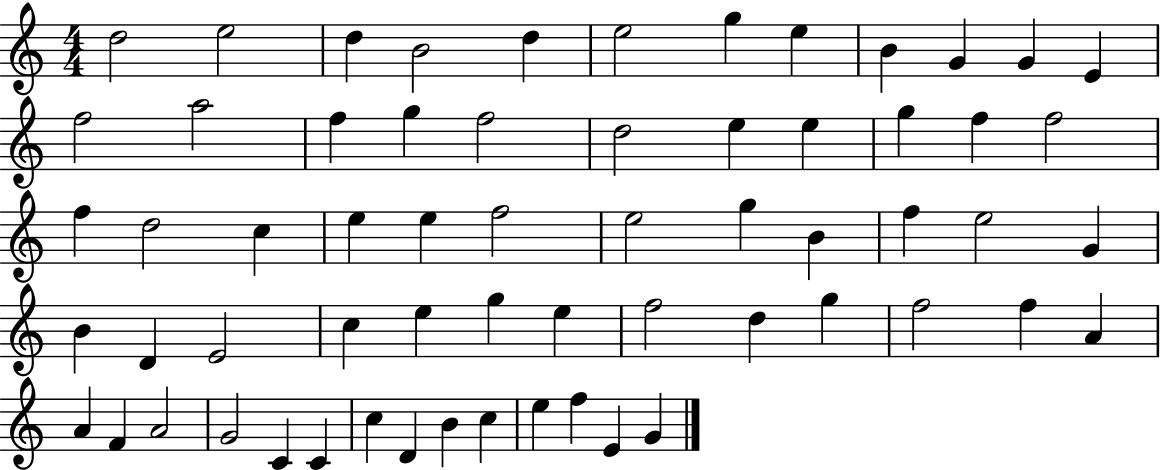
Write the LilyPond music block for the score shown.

{
  \clef treble
  \numericTimeSignature
  \time 4/4
  \key c \major
  d''2 e''2 | d''4 b'2 d''4 | e''2 g''4 e''4 | b'4 g'4 g'4 e'4 | \break f''2 a''2 | f''4 g''4 f''2 | d''2 e''4 e''4 | g''4 f''4 f''2 | \break f''4 d''2 c''4 | e''4 e''4 f''2 | e''2 g''4 b'4 | f''4 e''2 g'4 | \break b'4 d'4 e'2 | c''4 e''4 g''4 e''4 | f''2 d''4 g''4 | f''2 f''4 a'4 | \break a'4 f'4 a'2 | g'2 c'4 c'4 | c''4 d'4 b'4 c''4 | e''4 f''4 e'4 g'4 | \break \bar "|."
}